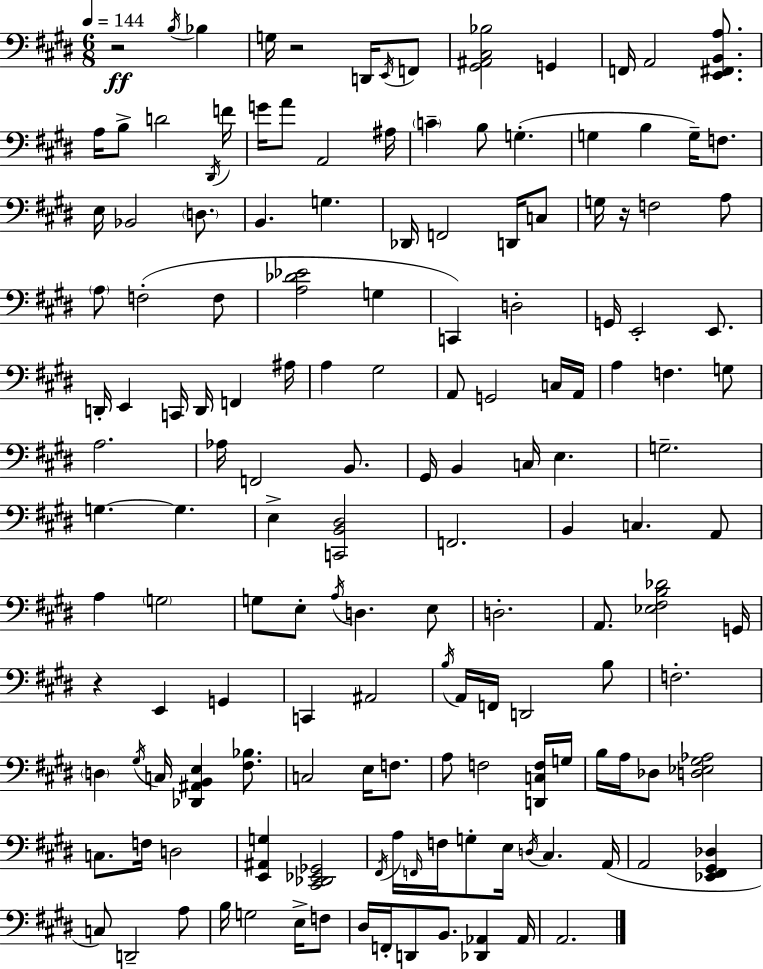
R/h {B3/s} Bb3/q G3/s R/h D2/s {E2/s} F2/e [G#2,A#2,C#3,Bb3]/h G2/q F2/s A2/h [E2,F#2,B2,A3]/e. A3/s B3/e D4/h {D#2/s} F4/s G4/s A4/e A2/h A#3/s C4/q B3/e G3/q. G3/q B3/q G3/s F3/e. E3/s Bb2/h D3/e. B2/q. G3/q. Db2/s F2/h D2/s C3/e G3/s R/s F3/h A3/e A3/e F3/h F3/e [A3,Db4,Eb4]/h G3/q C2/q D3/h G2/s E2/h E2/e. D2/s E2/q C2/s D2/s F2/q A#3/s A3/q G#3/h A2/e G2/h C3/s A2/s A3/q F3/q. G3/e A3/h. Ab3/s F2/h B2/e. G#2/s B2/q C3/s E3/q. G3/h. G3/q. G3/q. E3/q [C2,B2,D#3]/h F2/h. B2/q C3/q. A2/e A3/q G3/h G3/e E3/e {A3/s} D3/q. E3/e D3/h. A2/e. [Eb3,F#3,B3,Db4]/h G2/s R/q E2/q G2/q C2/q A#2/h {B3/s} A2/s F2/s D2/h B3/e F3/h. D3/q {G#3/s} C3/s [Db2,A#2,B2,E3]/q [F#3,Bb3]/e. C3/h E3/s F3/e. A3/e F3/h [D2,C3,F3]/s G3/s B3/s A3/s Db3/e [D3,Eb3,G#3,Ab3]/h C3/e. F3/s D3/h [E2,A#2,G3]/q [C#2,Db2,Eb2,Gb2]/h {F#2/s} A3/s {F2/s} F3/s G3/e E3/s {D3/s} C#3/q. A2/s A2/h [Eb2,F#2,G#2,Db3]/q C3/e D2/h A3/e B3/s G3/h E3/s F3/e D#3/s F2/s D2/e B2/e. [Db2,Ab2]/q Ab2/s A2/h.